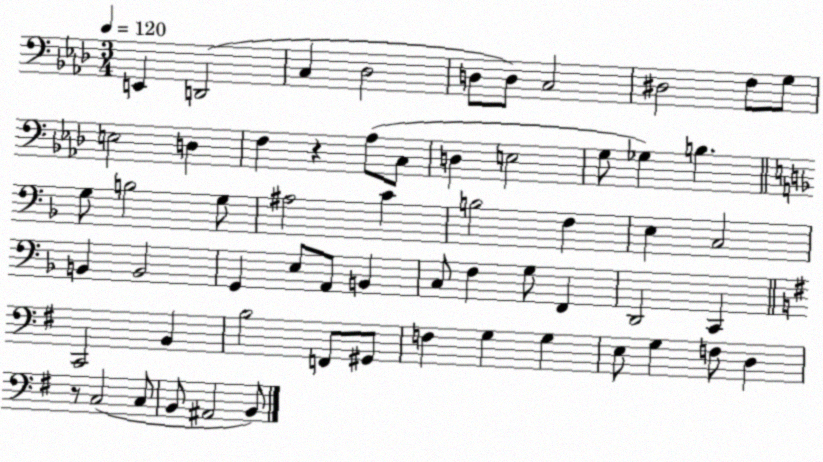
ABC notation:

X:1
T:
M:3/4
L:1/8
Q:1/4=120
K:Ab clef=bass
=E,,2 (=D,,4 | C,2 D,4 | =D, =D,) C,4 | ^D,4 F, G, |
=E,4 =D,2 | F,2 z2 (A, C, | =D,2 =E,4 | G, _G,2) =B,3 ||
K:Dm clef=bass
G, =B,4 G, | ^A,4 C2 | =B,4 F,2 | E,2 C,4 |
=B,,2 =B,,4 | G,,2 E, A,, =B,,2 | C, F,2 G, F,,2 | D,,4 C,,2 ||
K:Em clef=bass
C,,4 B,,2 | B,4 =F,, ^G,, | =F,2 G,2 G,2 | E, G,2 =F, D,2 |
z (C,4 C, | B,, ^A,,4 B,,) |]